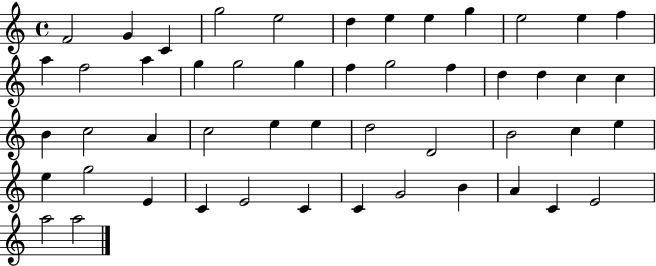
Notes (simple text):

F4/h G4/q C4/q G5/h E5/h D5/q E5/q E5/q G5/q E5/h E5/q F5/q A5/q F5/h A5/q G5/q G5/h G5/q F5/q G5/h F5/q D5/q D5/q C5/q C5/q B4/q C5/h A4/q C5/h E5/q E5/q D5/h D4/h B4/h C5/q E5/q E5/q G5/h E4/q C4/q E4/h C4/q C4/q G4/h B4/q A4/q C4/q E4/h A5/h A5/h